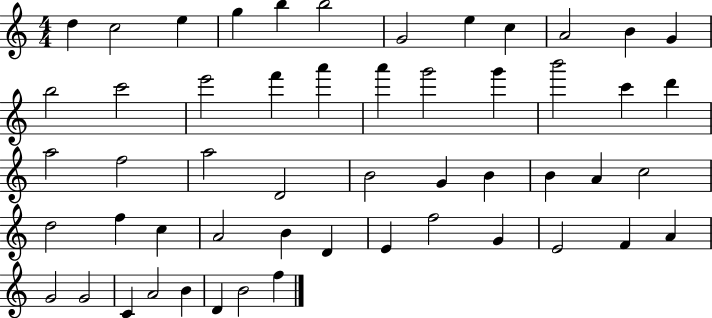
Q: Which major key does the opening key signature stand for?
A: C major